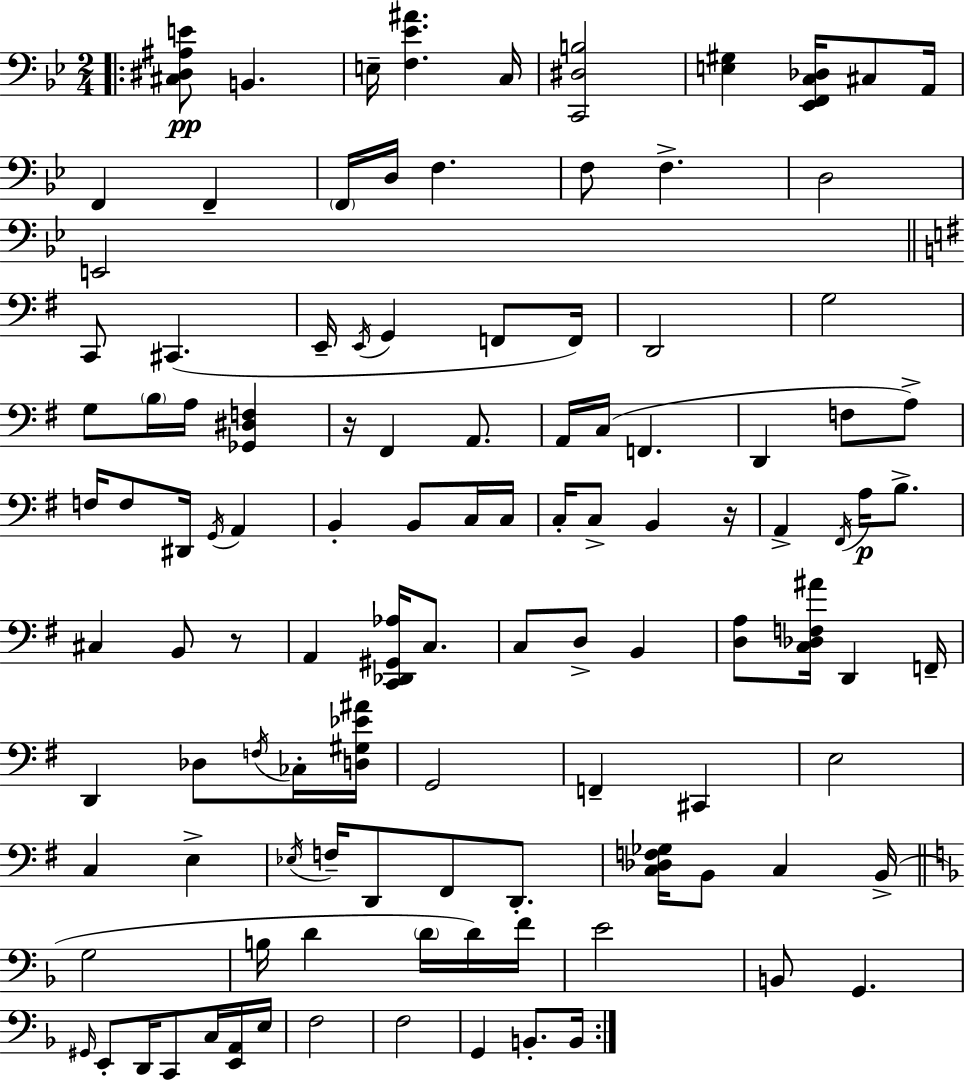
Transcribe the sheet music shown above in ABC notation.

X:1
T:
M:2/4
L:1/8
K:Bb clef=bass
|: !pp![^C,^D,^A,=E] =B,,3 | !tenuto!=E,/2 [F,_E^A]3 C,/2 | [C,,^D,=B,]4 | [=E,^G,]2 [_E,,F,,C,_D,]/2 ^C, A,,/2 |
F,,2 !tenuto!F,,2 | F,,/2 D,/2 F,3 | F, !accent!F,3 | D,4 |
=E,,4 ||
K:G clef=bass
C,, (^C,,3 | !tenuto!E,,/2 {/E,,/2} G,,2 =F,, =F,,/2) | D,,4 | G,4 |
G, B,/2 A,/2 [_G,,^D,=F,]2 | z/2 F,,2 A,,3/2 | A,,/2 (C,/2 =F,,3 | D,,2 =F, !accent!A,) |
=F,/2 =F, ^D,,/2 {/G,,/2} A,,2 | .B,,2 B,, C,/2 C,/2 | .C,/2 !accent!C, B,,2 z/2 | !accent!A,,2 {/F,,/2} !p!A,/2 !accent!B,3/2 |
^C,2 B,, z | A,,2 [C,,_D,,^G,,_A,]/2 C,3/2 | C, !accent!D, B,,2 | [D,A,] [C,_D,=F,^A]/2 =D,,2 !tenuto!=F,,/2 |
D,,2 _D, {/=F,/2} ._C,/2 [=D,^G,_E^A]/2 | G,,4 | !tenuto!=F,,2 ^C,,2 | E,4 |
C,2 !accent!E,2 | {/_E,/2} !tenuto!=F,/2 D,, ^F,, .D,,3/2 | [C,_D,=F,_G,]/2 B,, C,2 (!accent!B,,/2 ||
K:F clef=bass
G,4 | =B,/2 D2 D/2 D/2) F/2 | E4 | =B,, G,,3 |
{^G,,/2} .E,, D,,/2 C,, C,/2 [E,,A,,]/2 E,/2 | F,4 | F,4 | G,,2 .=B,,3/2 =B,,/2 :|